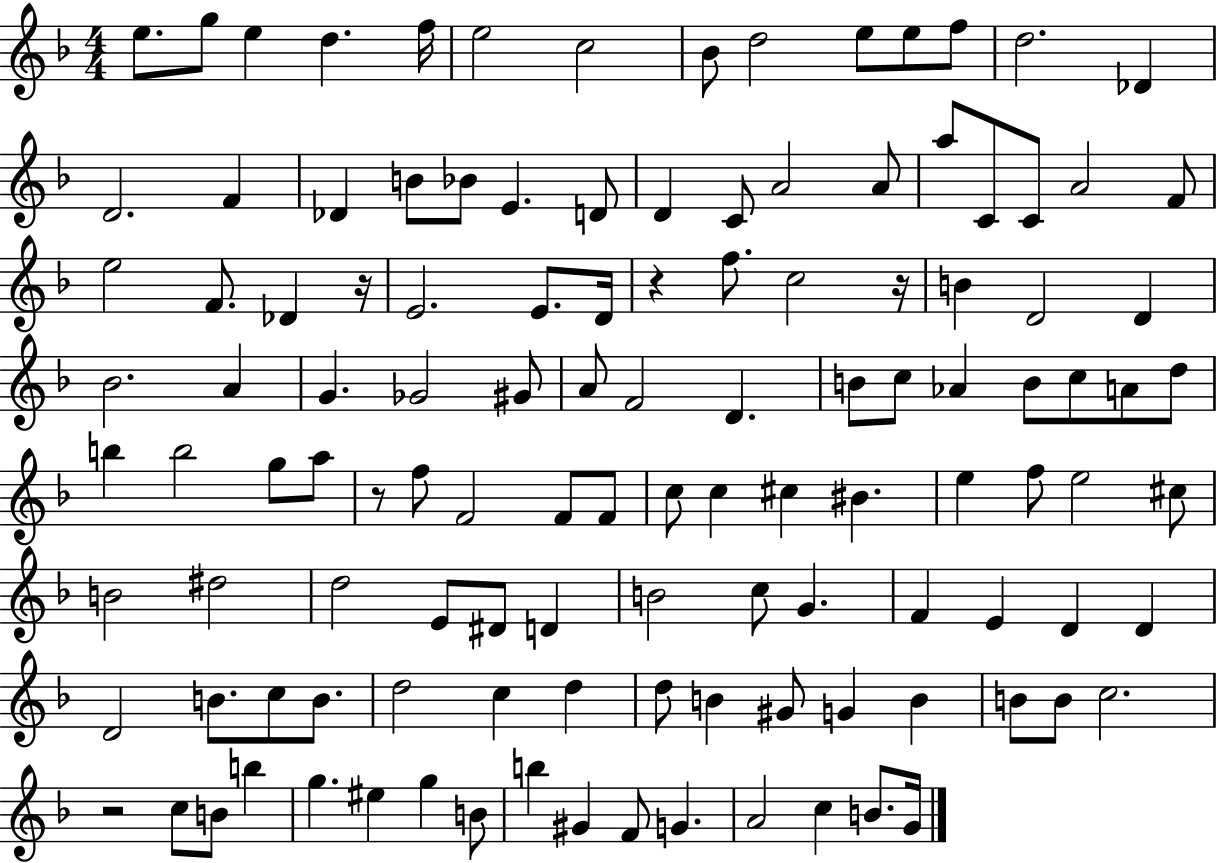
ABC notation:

X:1
T:
M:4/4
L:1/8
K:F
e3/2 g e2 d3 f/2 | e4 c4 | B d4 e e f | d6 _D2 |
D6 F2 | _D2 =B _B E3 =D | D2 C A4 A | a C C A4 F |
e4 F3/2 _D2 z/2 | E6 E3/2 D/2 | z2 f3/2 c4 z/2 | =B2 D4 D2 |
B6 A2 | G3 _G4 ^G | A F4 D3 | =B c _A2 =B c =A d |
=b2 =b4 g a | z f F4 F F | c c2 ^c2 ^B3 | e2 f e4 ^c |
=B4 ^d4 | d4 E ^D =D2 | =B4 c G3 | F2 E2 D2 D2 |
D4 =B3/2 c =B3/2 | d4 c2 d2 | d =B2 ^G =G2 =B2 | =B =B c6 |
z4 c =B =b2 | g3 ^e2 g2 =B | =b2 ^G2 F =G3 | A4 c2 =B3/2 G/2 |]